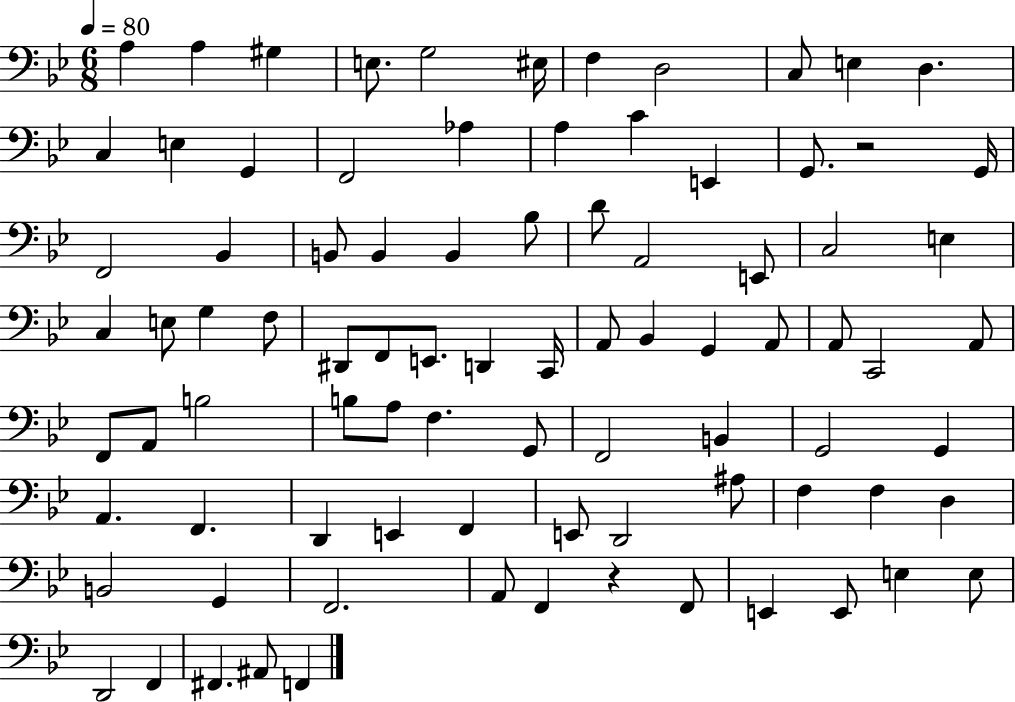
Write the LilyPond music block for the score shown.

{
  \clef bass
  \numericTimeSignature
  \time 6/8
  \key bes \major
  \tempo 4 = 80
  a4 a4 gis4 | e8. g2 eis16 | f4 d2 | c8 e4 d4. | \break c4 e4 g,4 | f,2 aes4 | a4 c'4 e,4 | g,8. r2 g,16 | \break f,2 bes,4 | b,8 b,4 b,4 bes8 | d'8 a,2 e,8 | c2 e4 | \break c4 e8 g4 f8 | dis,8 f,8 e,8. d,4 c,16 | a,8 bes,4 g,4 a,8 | a,8 c,2 a,8 | \break f,8 a,8 b2 | b8 a8 f4. g,8 | f,2 b,4 | g,2 g,4 | \break a,4. f,4. | d,4 e,4 f,4 | e,8 d,2 ais8 | f4 f4 d4 | \break b,2 g,4 | f,2. | a,8 f,4 r4 f,8 | e,4 e,8 e4 e8 | \break d,2 f,4 | fis,4. ais,8 f,4 | \bar "|."
}